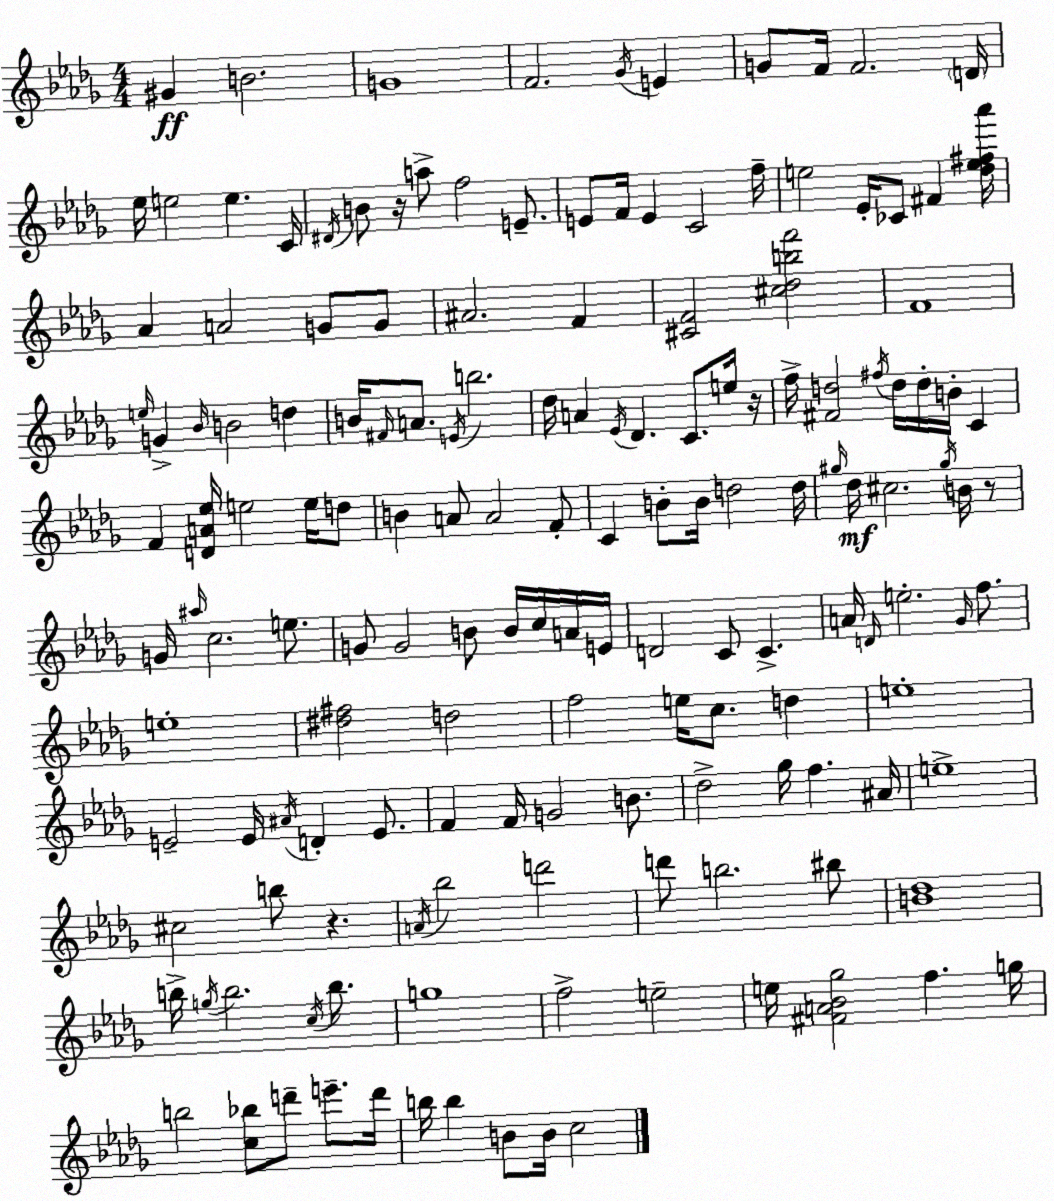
X:1
T:
M:4/4
L:1/8
K:Bbm
!ff!^G2 =B6 | =G8 | F6 {/G/2} =E2 | =G F/2 F6 =D/2 |
e/2 =e4 =e3 C/2 | {/^D/2} =B z/2 !accent!=a f4 !tenuto!=E3/2 | =E F/2 =E2 C4 !tenuto!f/2 | =e4 ._E/2 _C ^F2 [d=e^fa']/2 |
A2 =A4 =G =G | ^A6 F2 | [^CF]4 [^cd=bf']4 | F8 |
{=e/2} !accent!=G2 {B/2} =B4 =d2 | =B/2 {^F/2} =A3/2 {/=E/2} =b6 | d/2 =A2 {/E/2} D3 C3/2 =e/2 z/2 | !accent!f/2 [^F=d]4 {/^f/2} =d/2 .=d/2 .=B/2 C2 |
F2 [=D=Ae]/2 =e4 =e/2 =d | =B2 =A =A4 .F | C2 .=B =B/2 =d4 =d/2 | {^g/2} !mf!d/2 ^c6 {/^g/2} =B/2 z |
=G/2 {^a/2} c6 =e3/2 | =G =G4 =B =B/2 c/2 =A/2 =E/2 | =D4 C !accent!C3 | =A/2 {=D/2} .=e6 {G/2} f3/2 |
.=e8 | [^d^f]4 =d4 | f4 =e/2 c3/2 =d2 | .=e8 |
!tenuto!=E4 =E/2 {/^A/2} .=D2 =E3/2 | F2 F/2 =G4 =B3/2 | !accent!d4 g/2 f3 ^A/2 | !accent!=e8 |
^c4 =b z3 | {/=A/2} b4 =d'4 | =d' =b6 ^b | [=Bd]8 |
!accent!=b/2 {/=g/2} =b6 {/c/2} =b3/2 | =g8 | !accent!f4 !tenuto!=e4 | =e/2 [^F=ABg]4 =f3 =g/2 |
=b4 [c_b] !tenuto!=d' !tenuto!=e'3/2 =d'/2 | =b/2 =b2 =B =B/2 c4 |]